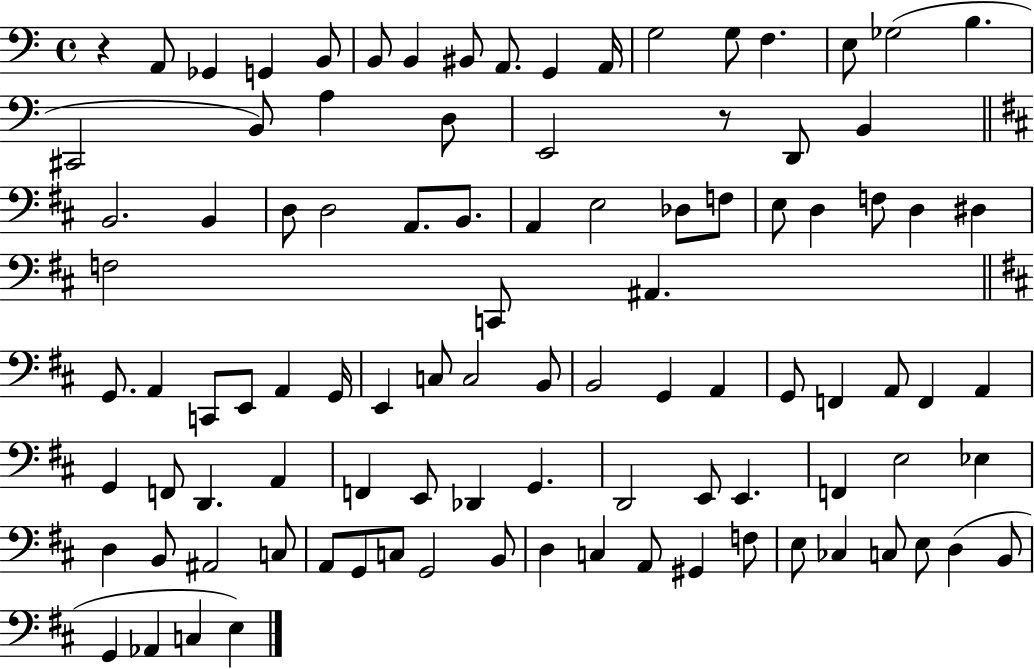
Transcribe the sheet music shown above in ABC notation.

X:1
T:
M:C
L:1/8
K:C clef=bass
z2 A,, _G,,2 =G,,2 B,, | B,, B,,2 ^B,, A,,3/2 G,,2 A,,/2 | G,4 G, F,3 | E, (_G,4 B,3 |
^C,,4 B,,) A,2 D, | E,,4 z D,, B,,2 ||
K:Bm clef=bass
B,,6 B,,2 | D, D,4 A,,3/2 B,,3/2 | A,,2 E,4 _D, =F, | E, D,2 =F, D,2 ^D,2 |
=F,4 =C,, ^A,,3 ||
K:D clef=bass
G,,3/2 A,,2 =C,, E,, A,,2 G,,/2 | E,,2 =C, =C,4 B,, | B,,4 G,,2 A,,2 | G,, =F,,2 A,, =F,,2 A,,2 |
G,,2 =F,, D,,3 A,,2 | =F,,2 E,, _D,,2 G,,3 | D,,4 E,, E,,3 | =F,,2 E,4 _E,2 |
D,2 B,, ^A,,4 =C, | A,, G,, =C, G,,4 B,, | D,2 =C,2 A,, ^G,,2 =F, | E, _C,2 =C, E, (D,2 B,, |
G,,2 _A,,2 =C,2 E,2) |]